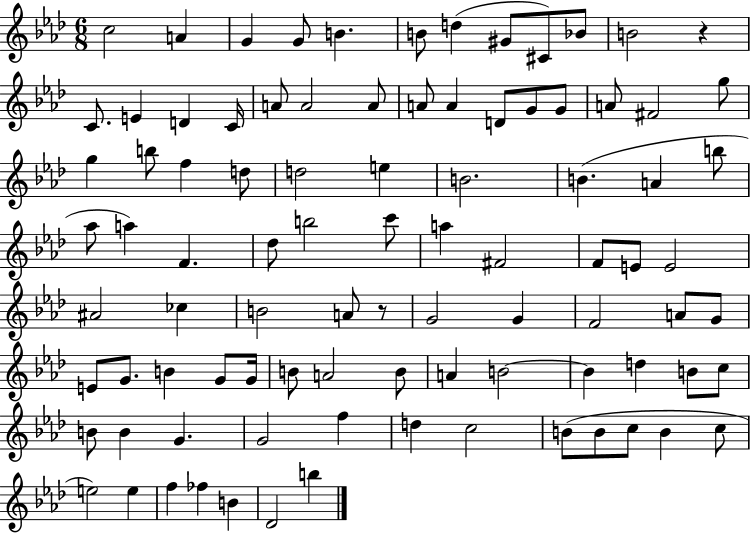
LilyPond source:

{
  \clef treble
  \numericTimeSignature
  \time 6/8
  \key aes \major
  c''2 a'4 | g'4 g'8 b'4. | b'8 d''4( gis'8 cis'8) bes'8 | b'2 r4 | \break c'8. e'4 d'4 c'16 | a'8 a'2 a'8 | a'8 a'4 d'8 g'8 g'8 | a'8 fis'2 g''8 | \break g''4 b''8 f''4 d''8 | d''2 e''4 | b'2. | b'4.( a'4 b''8 | \break aes''8 a''4) f'4. | des''8 b''2 c'''8 | a''4 fis'2 | f'8 e'8 e'2 | \break ais'2 ces''4 | b'2 a'8 r8 | g'2 g'4 | f'2 a'8 g'8 | \break e'8 g'8. b'4 g'8 g'16 | b'8 a'2 b'8 | a'4 b'2~ | b'4 d''4 b'8 c''8 | \break b'8 b'4 g'4. | g'2 f''4 | d''4 c''2 | b'8( b'8 c''8 b'4 c''8 | \break e''2) e''4 | f''4 fes''4 b'4 | des'2 b''4 | \bar "|."
}